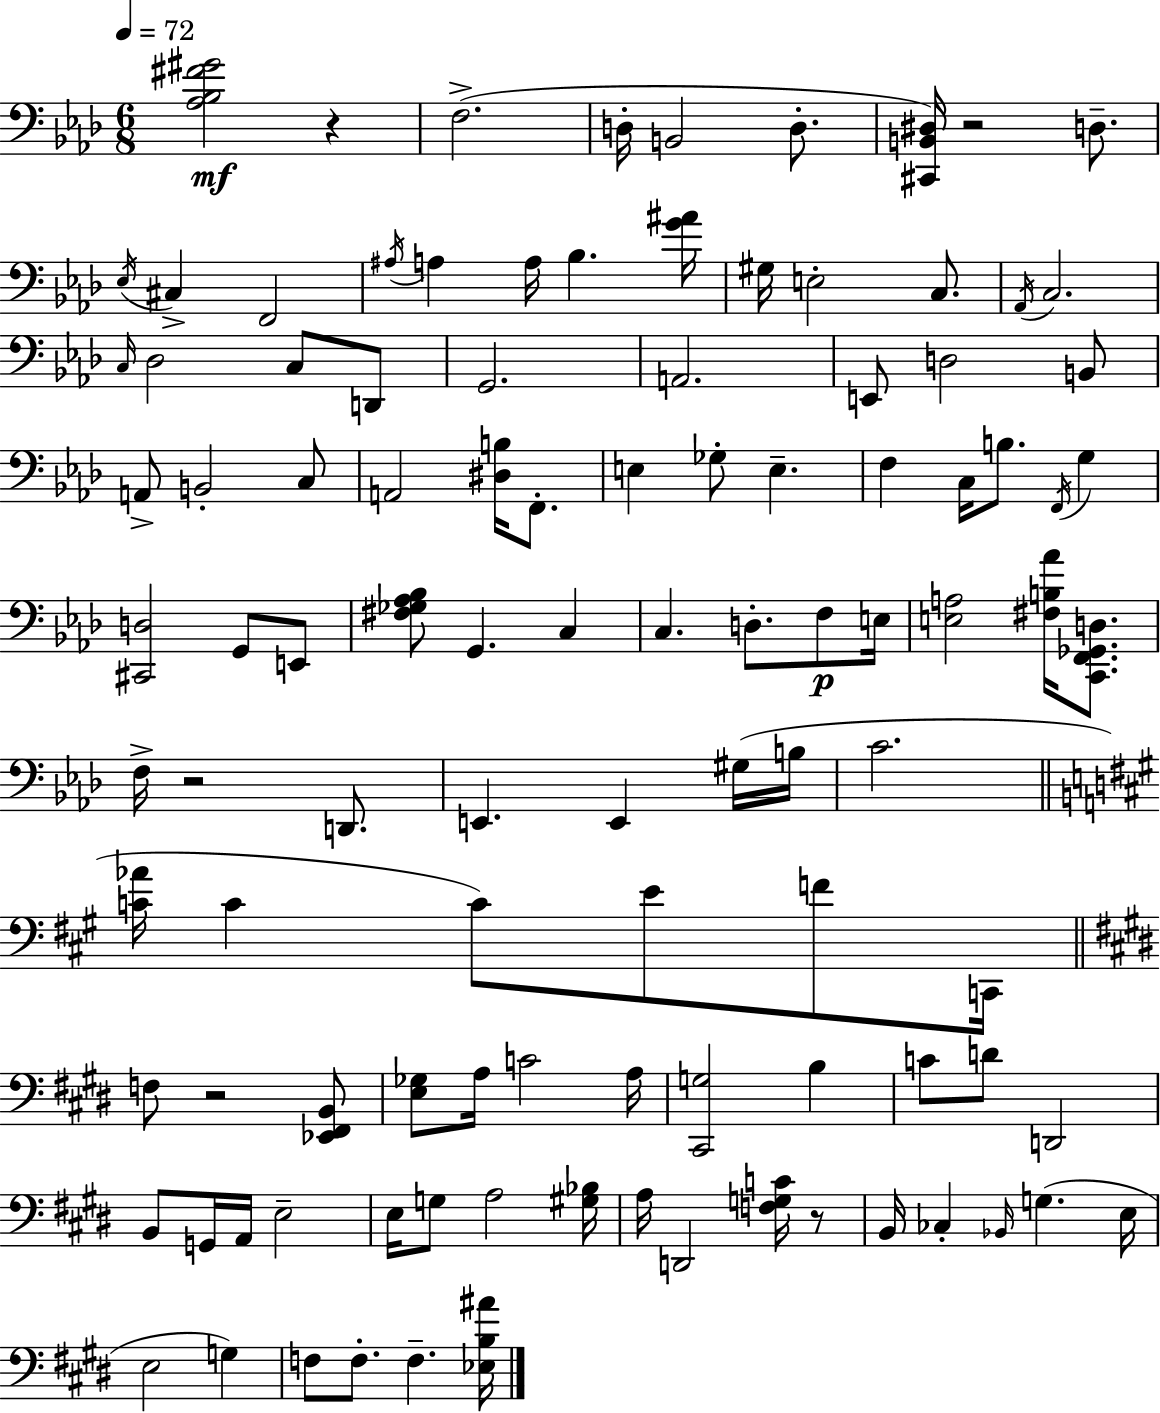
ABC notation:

X:1
T:
M:6/8
L:1/8
Q:1/4=72
K:Fm clef=bass
!mf![A,B,^F^G]4 z2 | (!accent!F,6 | .=D,/2 =B,,4 .=D,3/2 | [^C,,=B,,^D,]/2) z4 !tenuto!=D,3/2 |
{/E,/2} !accent!^C,2 F,,4 | {/^A,/2} =A,2 =A,/2 B,3 [G^A]/2 | ^G,/2 .=E,4 C,3/2 | {/A,,/2} C,6 |
{C,/2} D,4 C, =D,, | G,,6 | =A,,6 | =E,, =D,4 =B,, |
!accent!=A,, .=B,,4 C, | =A,,4 [^D,=B,]/2 .F,,3/2 | =E,2 ._G, !tenuto!=E,3 | F,2 C,/2 =B,3/2 {/F,,/2} G,2 |
[^C,,=D,]4 G,, =E,, | [^F,_G,A,B,] =G,,3 C,2 | C,3 .=D,3/2 !p!F, =E,/2 | [=E,=A,]4 [^F,=B,_A]/2 [C,,=F,,_G,,=D,]3/2 |
!accent!F,/2 z4 =D,,3/2 | =E,,3 =E,,2 (^G,/2 =B,/2 | C6 ||
K:A clef=bass
[=C_A]/2 =C2 =C) E =F =C,,/2 ||
K:E clef=bass
=F, z4 [_E,,^F,,B,,] | [E,_G,] A,/2 =C4 A,/2 | [C,,=G,]4 B,2 | =C =D =D,,4 |
B,, =G,,/2 A,,/2 !tenuto!E,4 | E,/2 =G, A,4 [^G,_B,]/2 | A,/2 =D,,4 [=F,=G,=C]/2 z | B,,/2 ._C,2 {_B,,/2} (=G,3 E,/2 |
E,4 =G,2) | =F, .=F,3/2 !tenuto!=F,3 [_E,B,^A]/2 |]